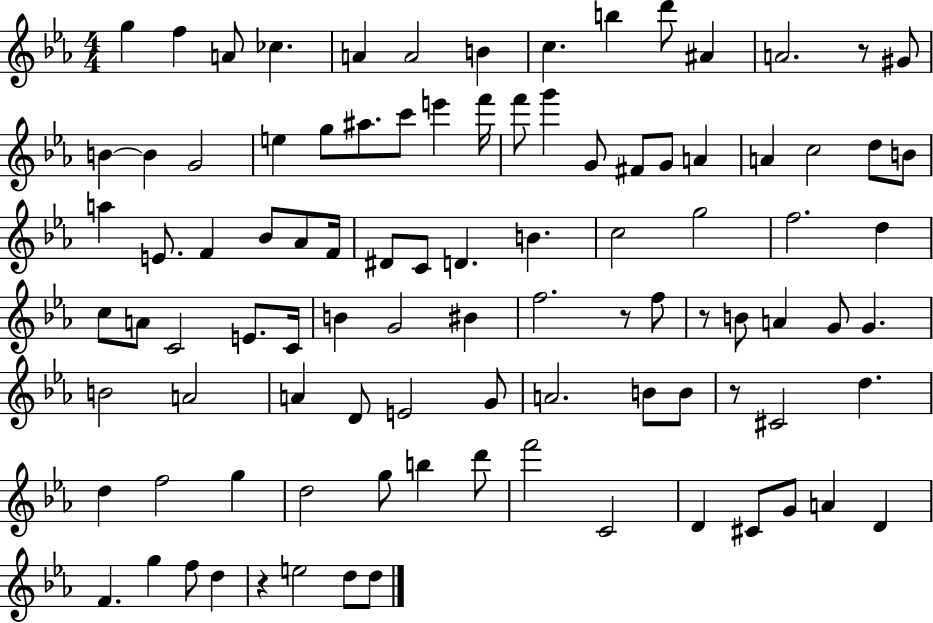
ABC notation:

X:1
T:
M:4/4
L:1/8
K:Eb
g2 f2 =A _c3 | =A2 =A4 =B2 | c3 =b2 d' ^A2 | =A6 z ^G |
=B2- =B2 G4 | =e2 g ^a3/2 c' =e'2 f'/2 | f' g'2 G ^F G =A2 | =A2 c4 d =B |
=a2 =E3/2 F2 B _A F/2 | ^D C =D3 =B3 | c4 g4 | f6 d2 |
c =A C4 =E3/2 C/2 | =B2 G4 ^B2 | f6 z f | z =B =A2 G G3 |
=B4 =A4 | =A2 D =E4 G | =A6 =B =B | z ^C4 d3 |
d2 f4 g2 | d4 g =b2 d' | f'4 C4 | D2 ^C G =A2 D2 |
F3 g2 f d2 | z2 =e4 d d |]